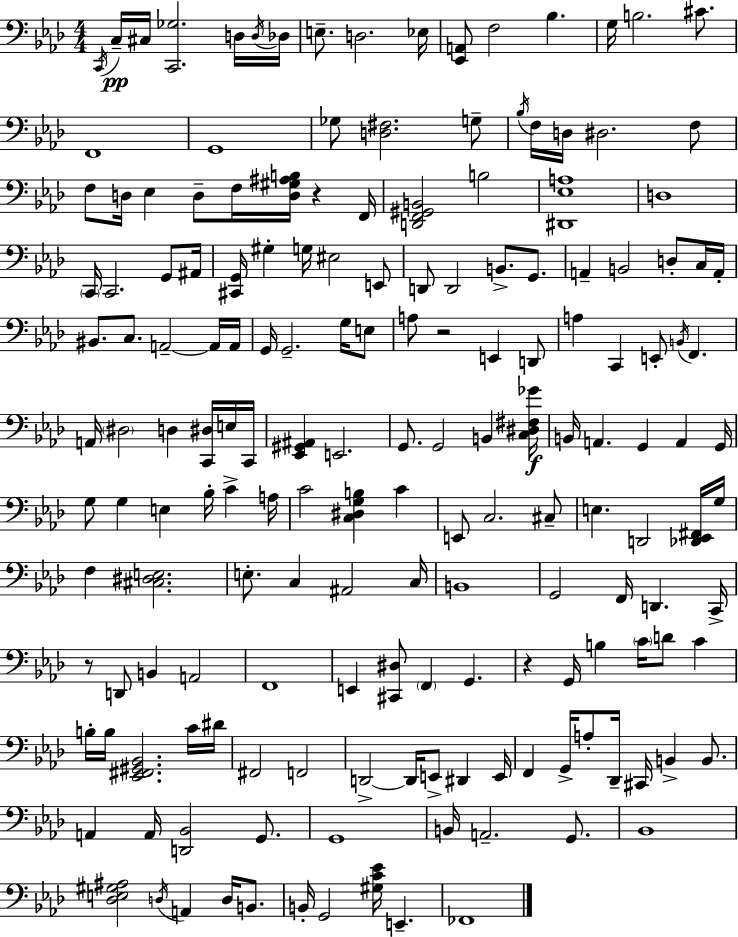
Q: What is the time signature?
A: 4/4